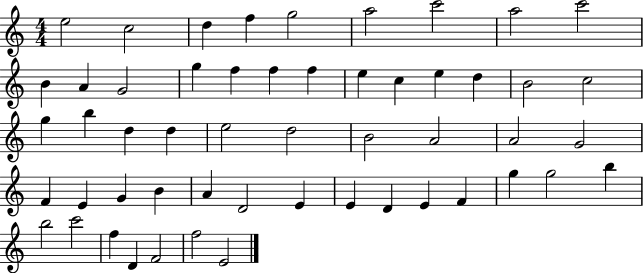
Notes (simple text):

E5/h C5/h D5/q F5/q G5/h A5/h C6/h A5/h C6/h B4/q A4/q G4/h G5/q F5/q F5/q F5/q E5/q C5/q E5/q D5/q B4/h C5/h G5/q B5/q D5/q D5/q E5/h D5/h B4/h A4/h A4/h G4/h F4/q E4/q G4/q B4/q A4/q D4/h E4/q E4/q D4/q E4/q F4/q G5/q G5/h B5/q B5/h C6/h F5/q D4/q F4/h F5/h E4/h